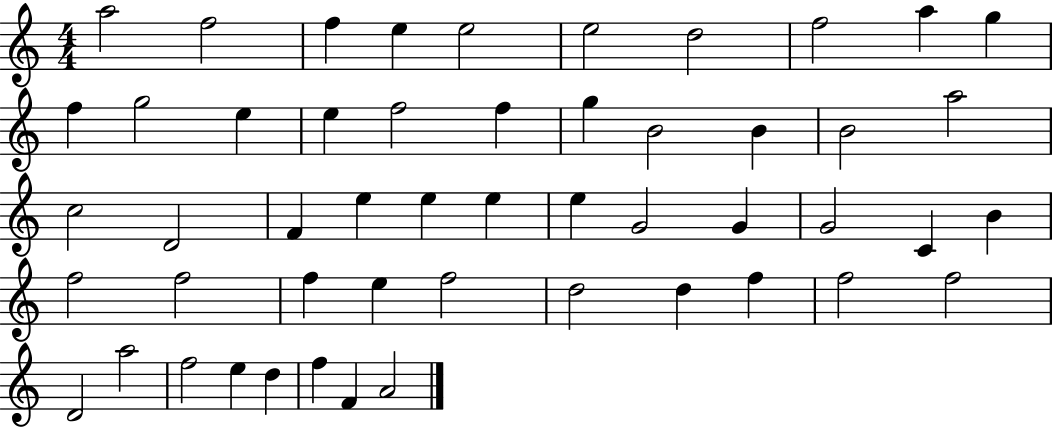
{
  \clef treble
  \numericTimeSignature
  \time 4/4
  \key c \major
  a''2 f''2 | f''4 e''4 e''2 | e''2 d''2 | f''2 a''4 g''4 | \break f''4 g''2 e''4 | e''4 f''2 f''4 | g''4 b'2 b'4 | b'2 a''2 | \break c''2 d'2 | f'4 e''4 e''4 e''4 | e''4 g'2 g'4 | g'2 c'4 b'4 | \break f''2 f''2 | f''4 e''4 f''2 | d''2 d''4 f''4 | f''2 f''2 | \break d'2 a''2 | f''2 e''4 d''4 | f''4 f'4 a'2 | \bar "|."
}